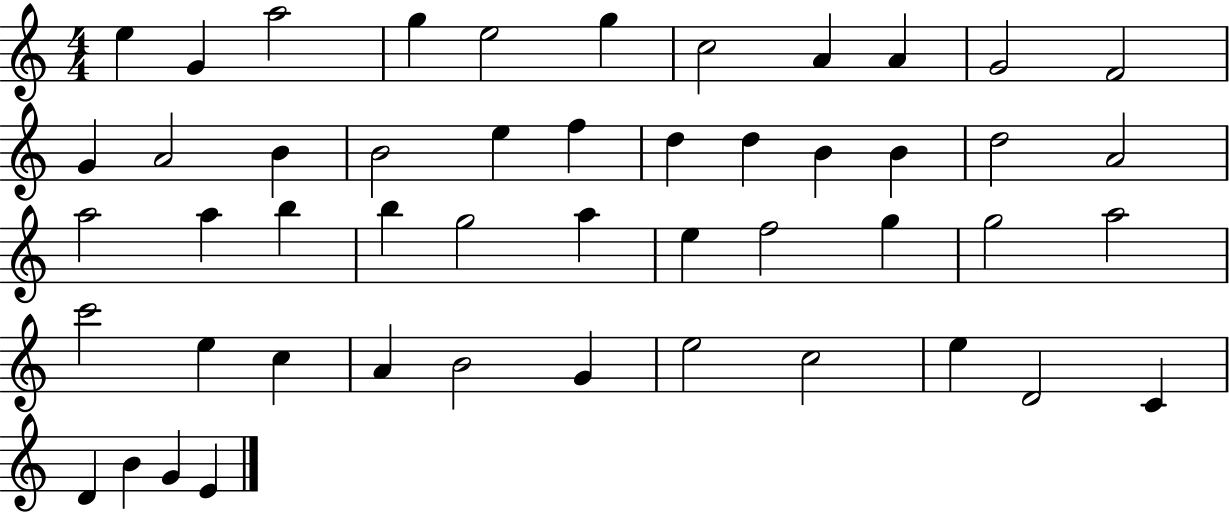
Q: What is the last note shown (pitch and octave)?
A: E4